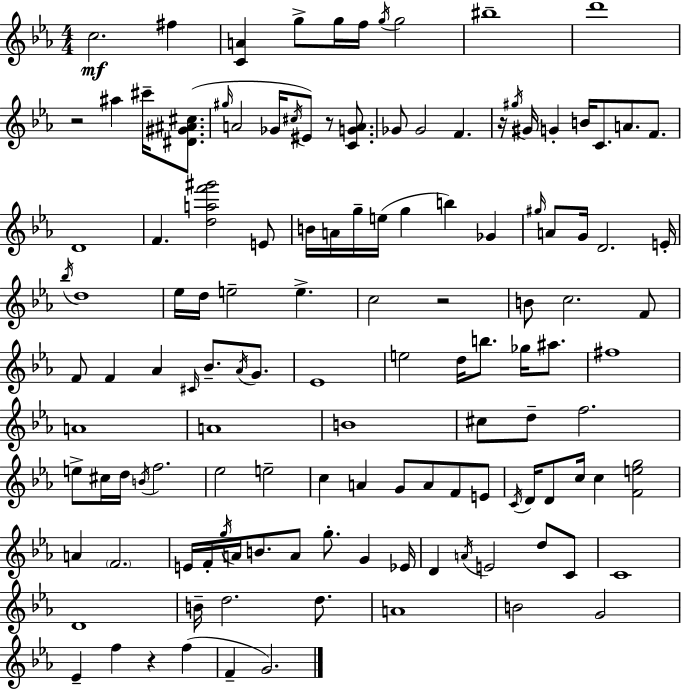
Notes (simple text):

C5/h. F#5/q [C4,A4]/q G5/e G5/s F5/s {G5/s} G5/h B#5/w D6/w R/h A#5/q C#6/s [D#4,G#4,A#4,C#5]/e. {G#5/s} A4/h Gb4/s {C#5/s} E#4/e R/e [C4,G4,A4]/e. Gb4/e Gb4/h F4/q. R/s {G#5/s} G#4/s G4/q B4/s C4/e. A4/e. F4/e. D4/w F4/q. [D5,A5,F6,G#6]/h E4/e B4/s A4/s G5/s E5/s G5/q B5/q Gb4/q {G#5/s} A4/e G4/s D4/h. E4/s {Bb5/s} D5/w Eb5/s D5/s E5/h E5/q. C5/h R/h B4/e C5/h. F4/e F4/e F4/q Ab4/q {C#4/s} Bb4/e. {Ab4/s} G4/e. Eb4/w E5/h D5/s B5/e. Gb5/s A#5/e. F#5/w A4/w A4/w B4/w C#5/e D5/e F5/h. E5/e C#5/s D5/s {B4/s} F5/h. Eb5/h E5/h C5/q A4/q G4/e A4/e F4/e E4/e {C4/s} D4/s D4/e C5/s C5/q [F4,E5,G5]/h A4/q F4/h. E4/s F4/s {G5/s} A4/s B4/e. A4/e G5/e. G4/q Eb4/s D4/q {A4/s} E4/h D5/e C4/e C4/w D4/w B4/s D5/h. D5/e. A4/w B4/h G4/h Eb4/q F5/q R/q F5/q F4/q G4/h.